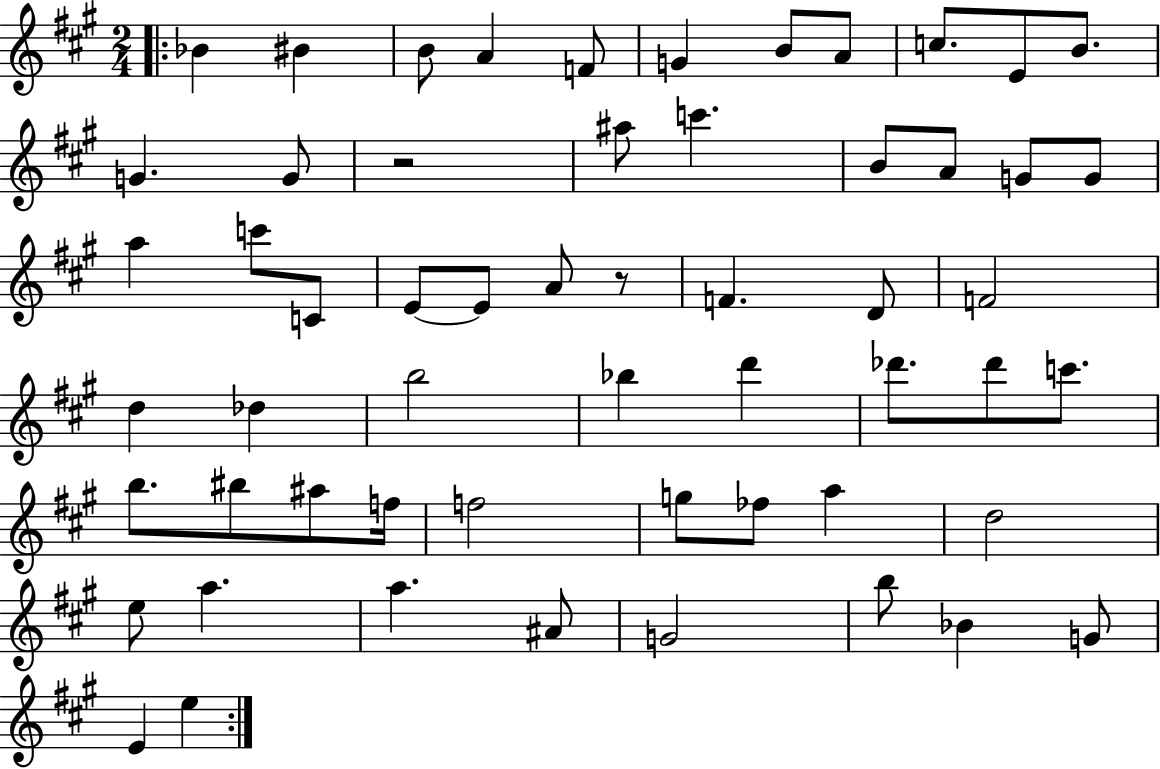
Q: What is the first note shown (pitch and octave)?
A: Bb4